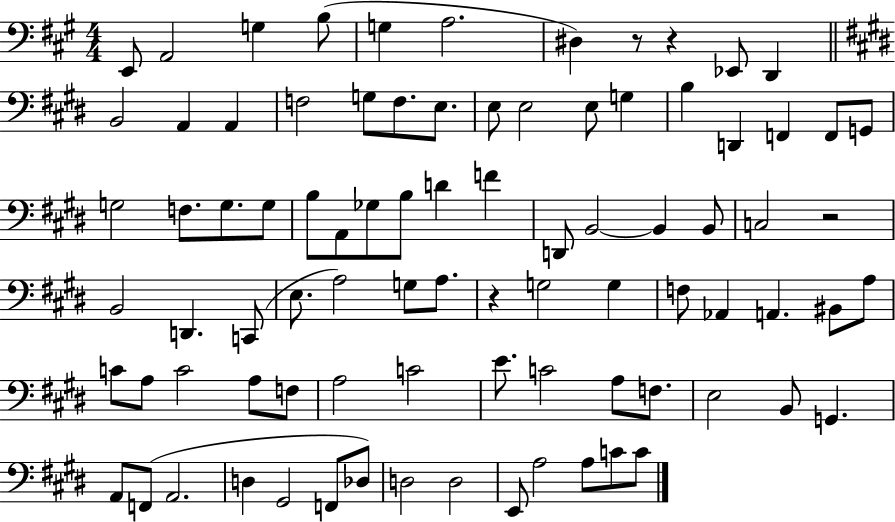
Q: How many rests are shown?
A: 4